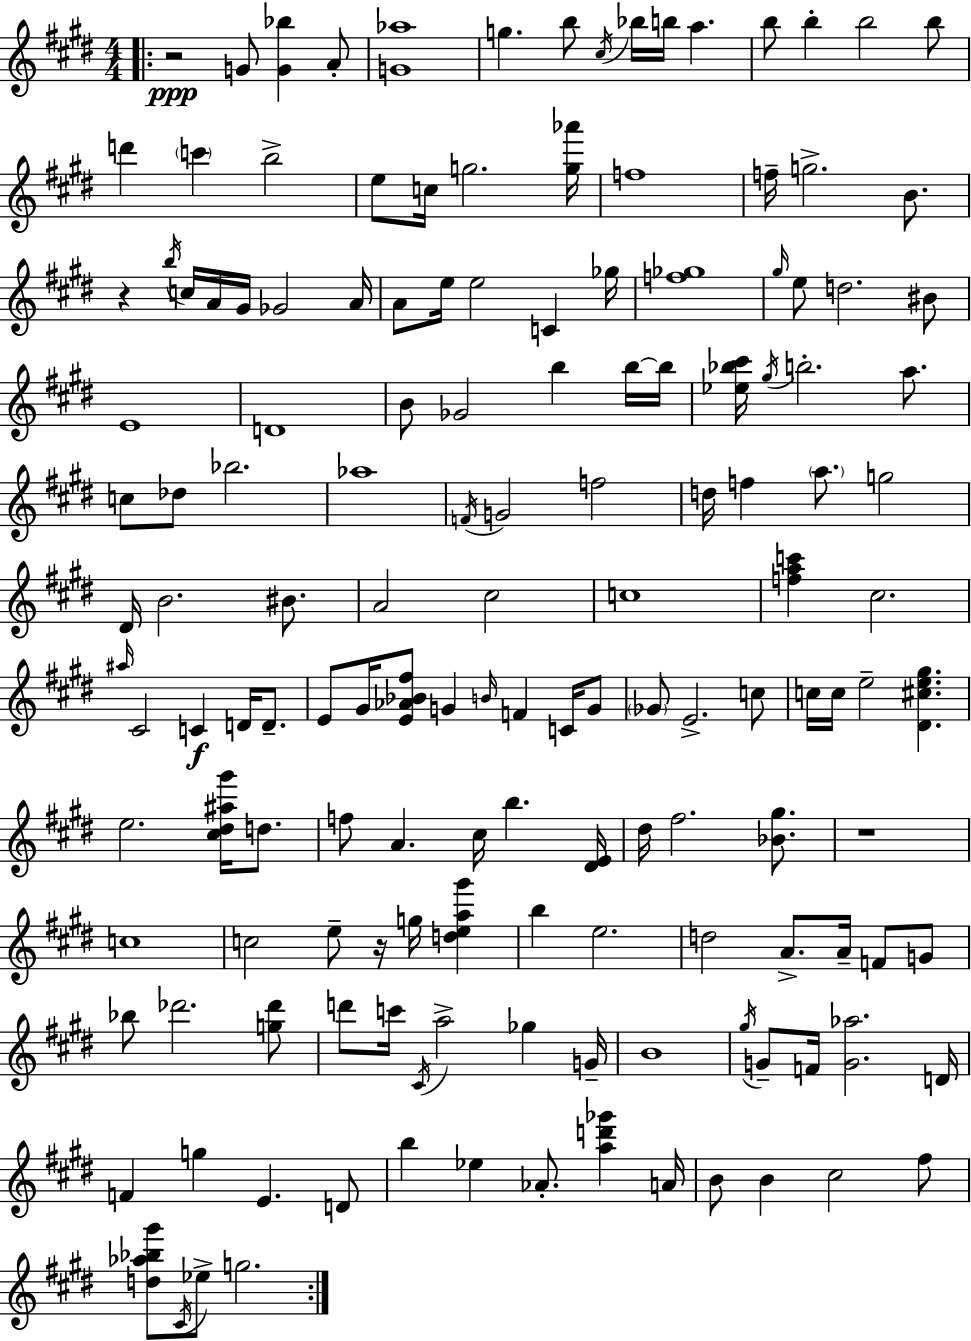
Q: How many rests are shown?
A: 4